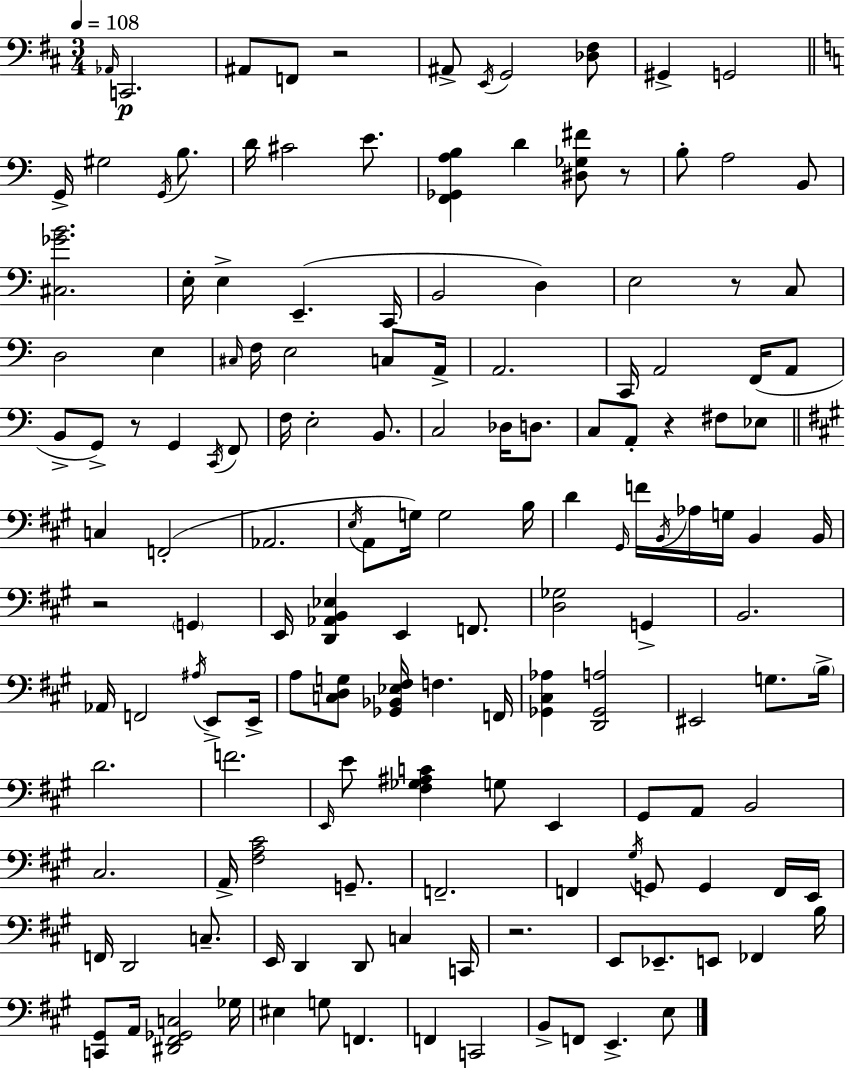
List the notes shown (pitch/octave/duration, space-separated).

{Ab2/s} C2/h. A#2/e F2/e R/h A#2/e {E2/s} G2/h [Db3,F#3]/e G#2/q G2/h G2/s G#3/h {G2/s} B3/e. D4/s C#4/h E4/e. [F2,Gb2,A3,B3]/q D4/q [D#3,Gb3,F#4]/e R/e B3/e A3/h B2/e [C#3,Gb4,B4]/h. E3/s E3/q E2/q. C2/s B2/h D3/q E3/h R/e C3/e D3/h E3/q {C#3/s} F3/s E3/h C3/e A2/s A2/h. C2/s A2/h F2/s A2/e B2/e G2/e R/e G2/q {C2/s} F2/e F3/s E3/h B2/e. C3/h Db3/s D3/e. C3/e A2/e R/q F#3/e Eb3/e C3/q F2/h Ab2/h. {E3/s} A2/e G3/s G3/h B3/s D4/q {G#2/s} F4/s {B2/s} Ab3/s G3/s B2/q B2/s R/h G2/q E2/s [D2,Ab2,B2,Eb3]/q E2/q F2/e. [D3,Gb3]/h G2/q B2/h. Ab2/s F2/h {A#3/s} E2/e E2/s A3/e [C3,D3,G3]/e [Gb2,Bb2,Eb3,F#3]/s F3/q. F2/s [Gb2,C#3,Ab3]/q [D2,Gb2,A3]/h E#2/h G3/e. B3/s D4/h. F4/h. {E2/s} E4/e [F#3,Gb3,A#3,C4]/q G3/e E2/q G#2/e A2/e B2/h C#3/h. A2/s [F#3,A3,C#4]/h G2/e. F2/h. F2/q {G#3/s} G2/e G2/q F2/s E2/s F2/s D2/h C3/e. E2/s D2/q D2/e C3/q C2/s R/h. E2/e Eb2/e. E2/e Fb2/q B3/s [C2,G#2]/e A2/s [D#2,F#2,Gb2,C3]/h Gb3/s E#3/q G3/e F2/q. F2/q C2/h B2/e F2/e E2/q. E3/e